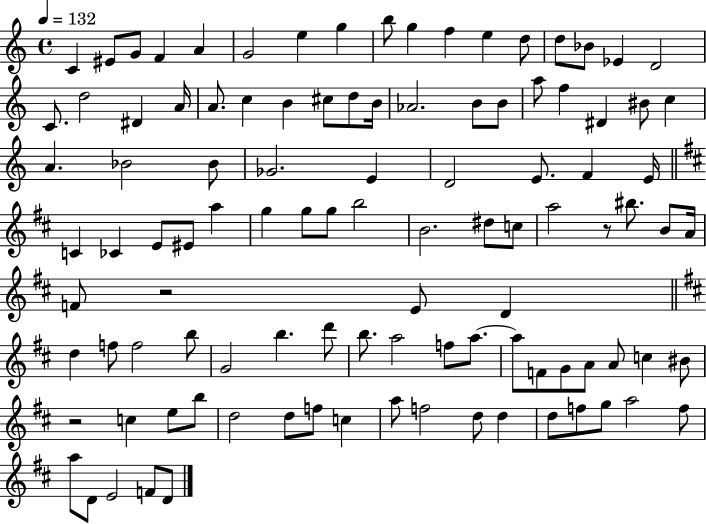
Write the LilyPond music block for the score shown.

{
  \clef treble
  \time 4/4
  \defaultTimeSignature
  \key c \major
  \tempo 4 = 132
  c'4 eis'8 g'8 f'4 a'4 | g'2 e''4 g''4 | b''8 g''4 f''4 e''4 d''8 | d''8 bes'8 ees'4 d'2 | \break c'8. d''2 dis'4 a'16 | a'8. c''4 b'4 cis''8 d''8 b'16 | aes'2. b'8 b'8 | a''8 f''4 dis'4 bis'8 c''4 | \break a'4. bes'2 bes'8 | ges'2. e'4 | d'2 e'8. f'4 e'16 | \bar "||" \break \key b \minor c'4 ces'4 e'8 eis'8 a''4 | g''4 g''8 g''8 b''2 | b'2. dis''8 c''8 | a''2 r8 bis''8. b'8 a'16 | \break f'8 r2 e'8 d'4 | \bar "||" \break \key d \major d''4 f''8 f''2 b''8 | g'2 b''4. d'''8 | b''8. a''2 f''8 a''8.~ | a''8 f'8 g'8 a'8 a'8 c''4 bis'8 | \break r2 c''4 e''8 b''8 | d''2 d''8 f''8 c''4 | a''8 f''2 d''8 d''4 | d''8 f''8 g''8 a''2 f''8 | \break a''8 d'8 e'2 f'8 d'8 | \bar "|."
}